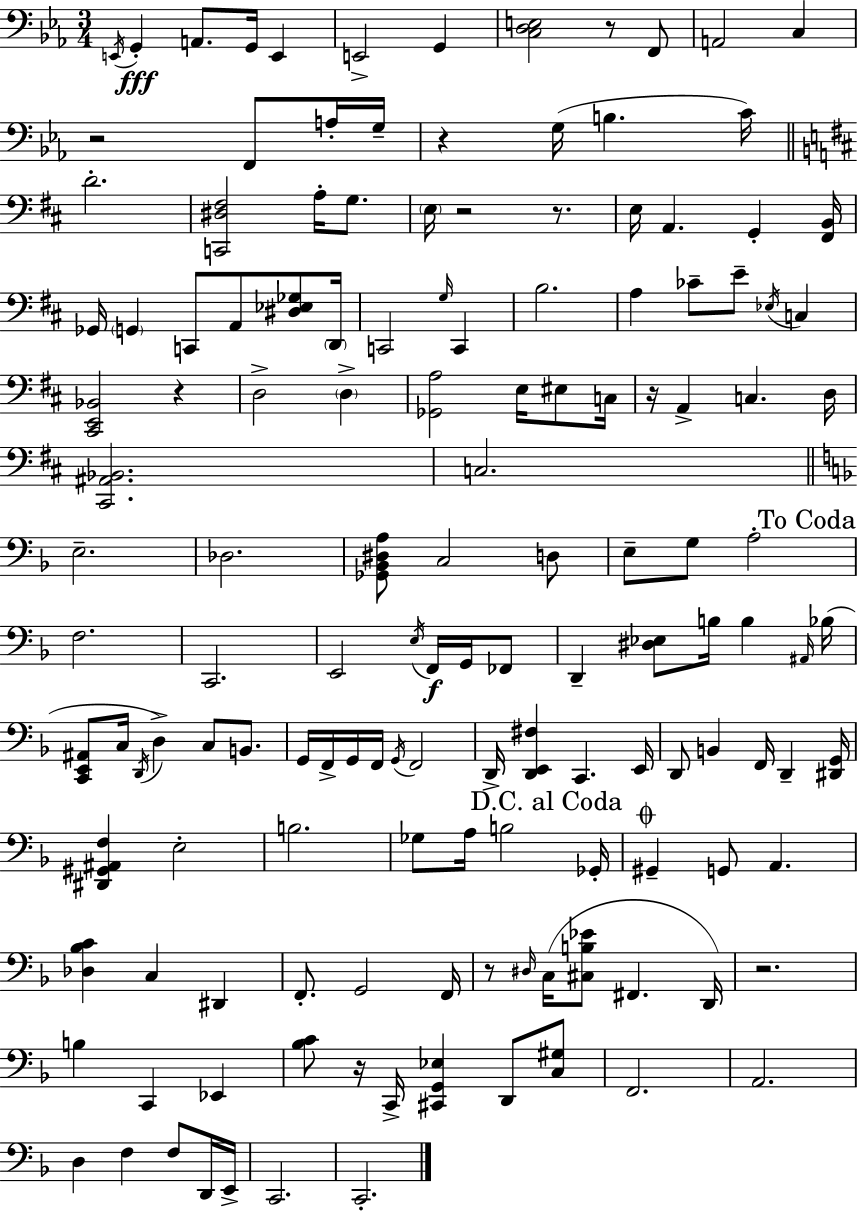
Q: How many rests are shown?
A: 10